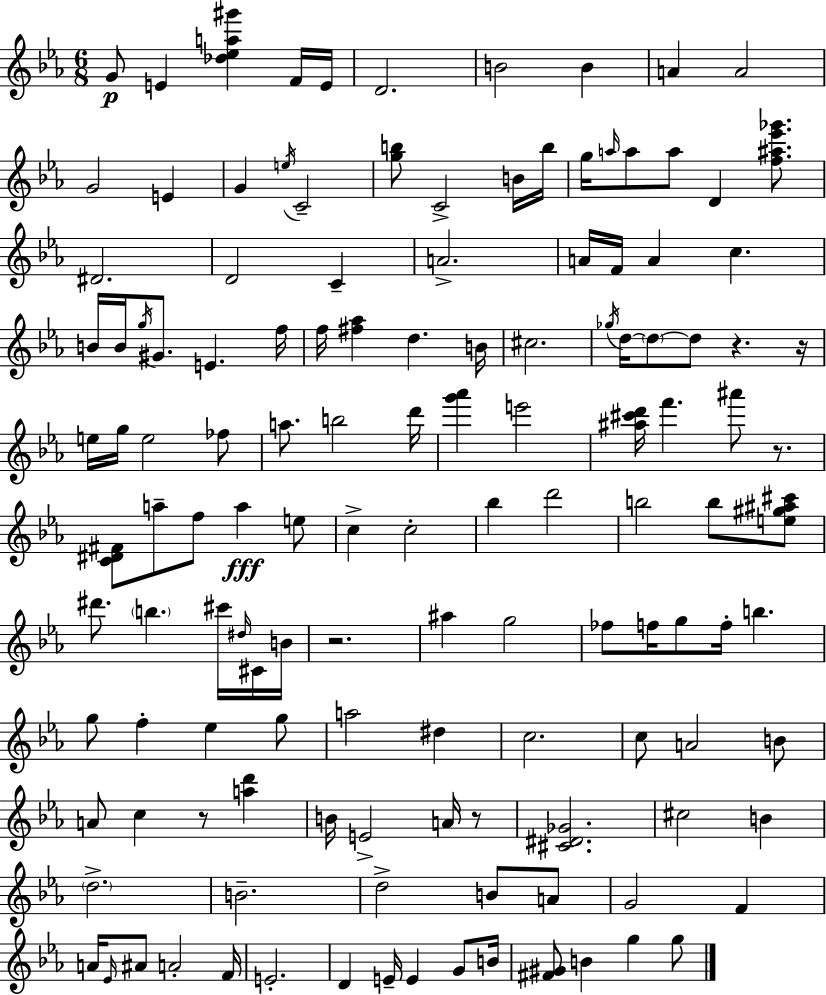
G4/e E4/q [Db5,Eb5,A5,G#6]/q F4/s E4/s D4/h. B4/h B4/q A4/q A4/h G4/h E4/q G4/q {E5/s} C4/h [G5,B5]/e C4/h B4/s B5/s G5/s {A5/s} A5/e A5/e D4/q [F5,A#5,Eb6,Gb6]/e. D#4/h. D4/h C4/q A4/h. A4/s F4/s A4/q C5/q. B4/s B4/s {G5/s} G#4/e. E4/q. F5/s F5/s [F#5,Ab5]/q D5/q. B4/s C#5/h. {Gb5/s} D5/s D5/e D5/e R/q. R/s E5/s G5/s E5/h Fb5/e A5/e. B5/h D6/s [G6,Ab6]/q E6/h [A#5,C#6,D6]/s F6/q. A#6/e R/e. [C4,D#4,F#4]/e A5/e F5/e A5/q E5/e C5/q C5/h Bb5/q D6/h B5/h B5/e [E5,G#5,A#5,C#6]/e D#6/e. B5/q. C#6/s {D#5/s} C#4/s B4/s R/h. A#5/q G5/h Fb5/e F5/s G5/e F5/s B5/q. G5/e F5/q Eb5/q G5/e A5/h D#5/q C5/h. C5/e A4/h B4/e A4/e C5/q R/e [A5,D6]/q B4/s E4/h A4/s R/e [C#4,D#4,Gb4]/h. C#5/h B4/q D5/h. B4/h. D5/h B4/e A4/e G4/h F4/q A4/s {Eb4/s} A#4/e A4/h F4/s E4/h. D4/q E4/s E4/q G4/e B4/s [F#4,G#4]/e B4/q G5/q G5/e